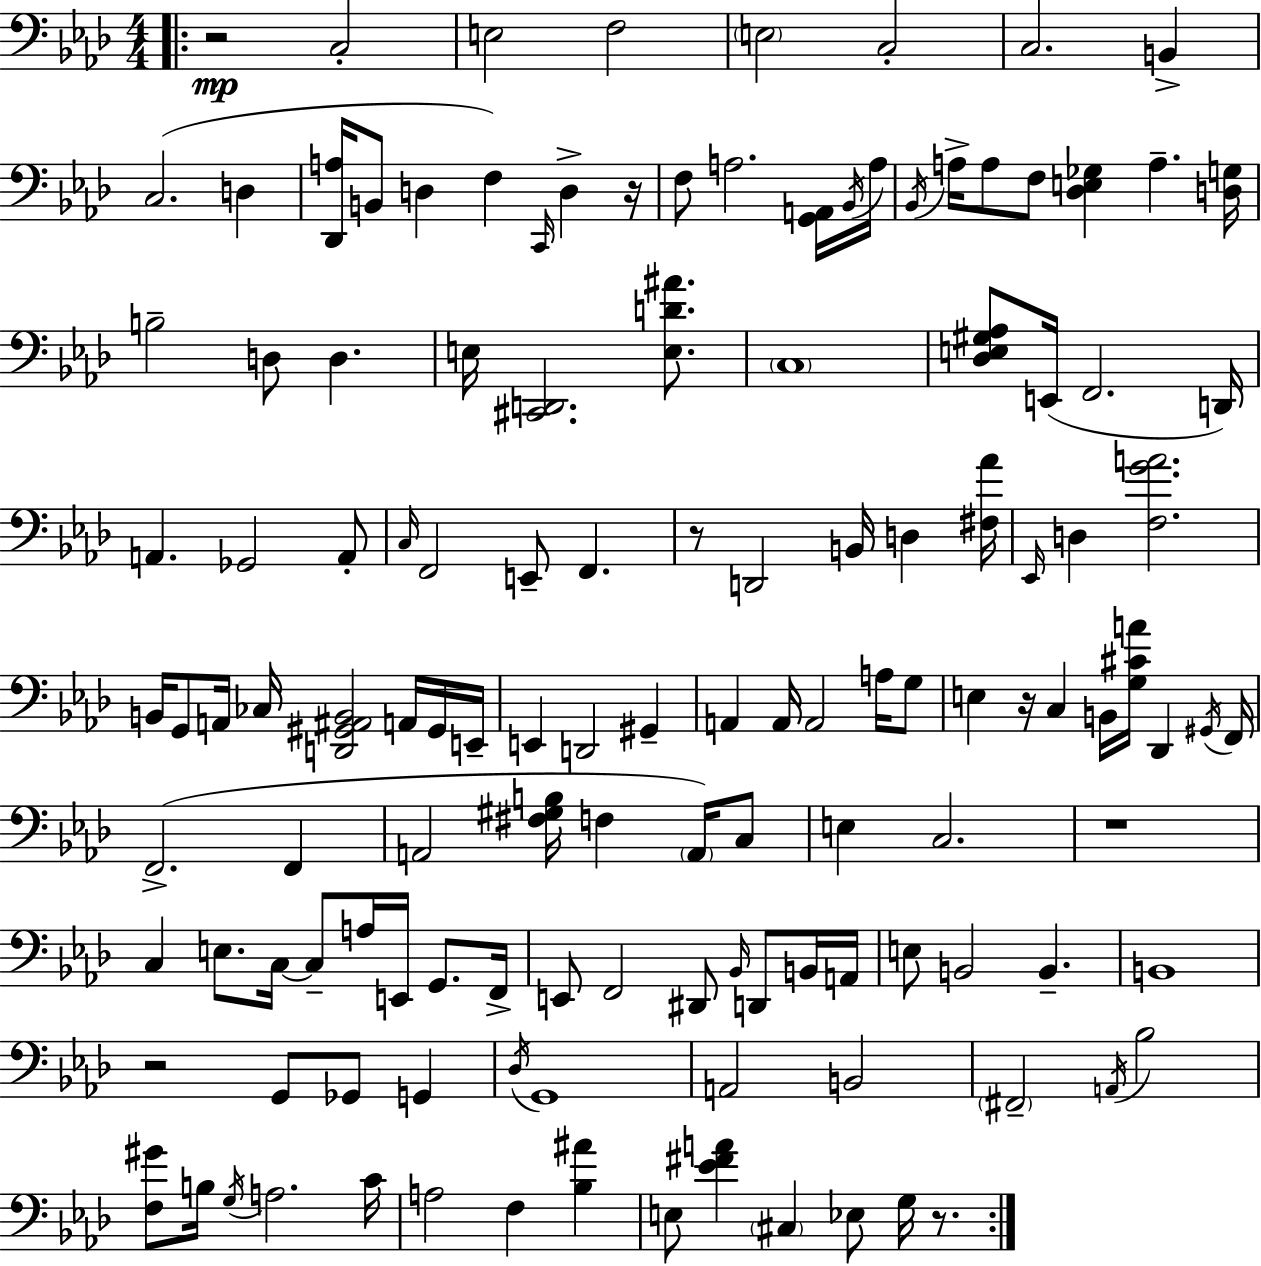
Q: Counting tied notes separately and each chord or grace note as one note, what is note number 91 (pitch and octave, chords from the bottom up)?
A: G2